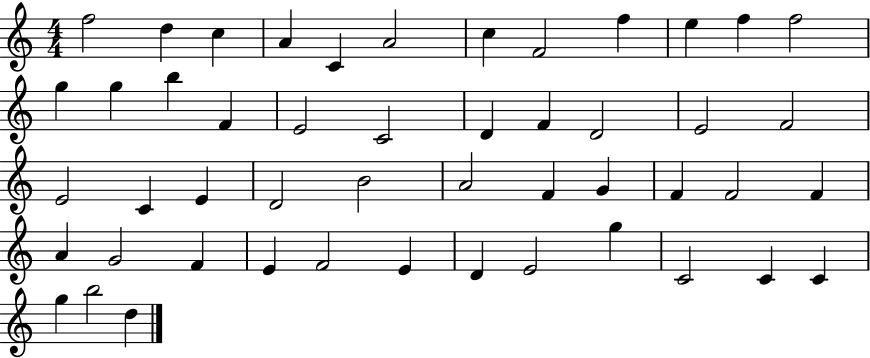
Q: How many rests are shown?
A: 0